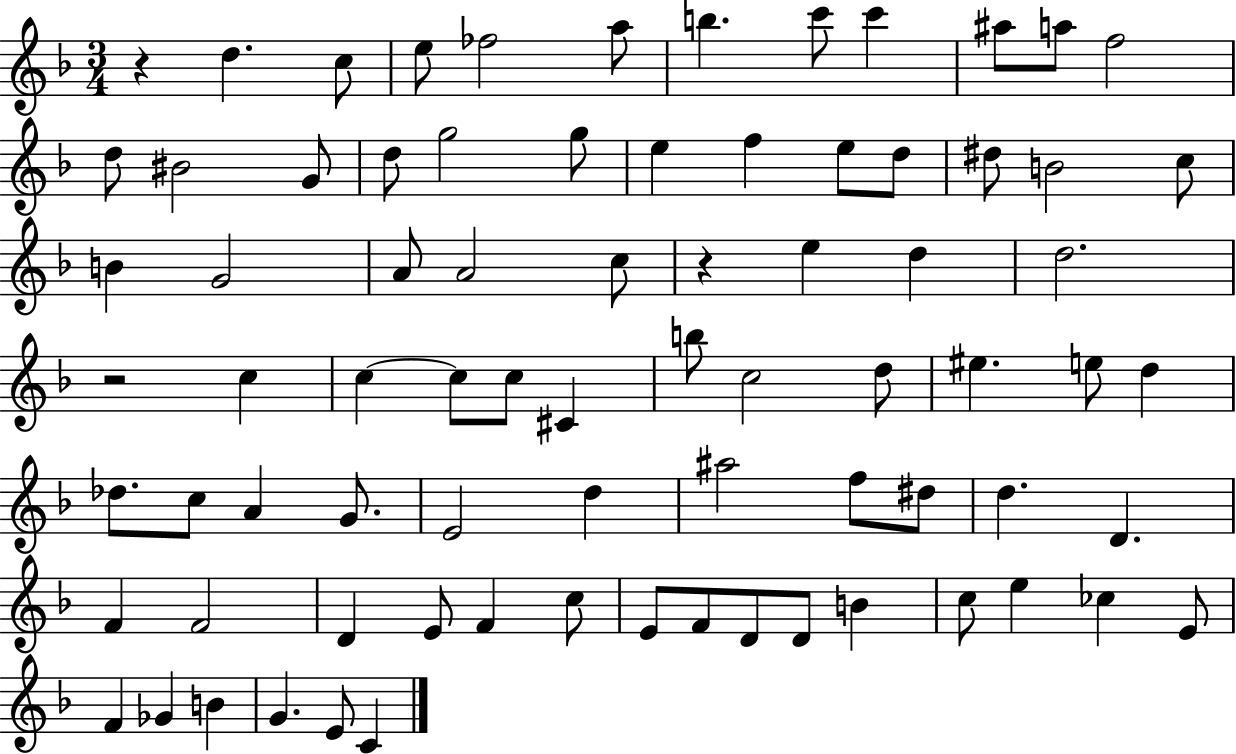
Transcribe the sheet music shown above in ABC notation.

X:1
T:
M:3/4
L:1/8
K:F
z2 d3 c | e _f4 a | =b3 c' c'2 | ^a =a f4 |
d ^B4 G | d g4 g | e2 f2 e d | ^d =B4 c |
=B2 G4 | A A4 c | z2 e2 d2 | d6 |
z4 c2 | c2- c c ^C2 | =b c4 d | ^e3 =e d2 |
_d3/2 c A2 G3/2 | E4 d2 | ^a4 f ^d | d3 D3 |
F2 F4 | D2 E F2 c | E F D D =B2 | c e2 _c2 E |
F2 _G2 =B2 | G3 E C2 |]